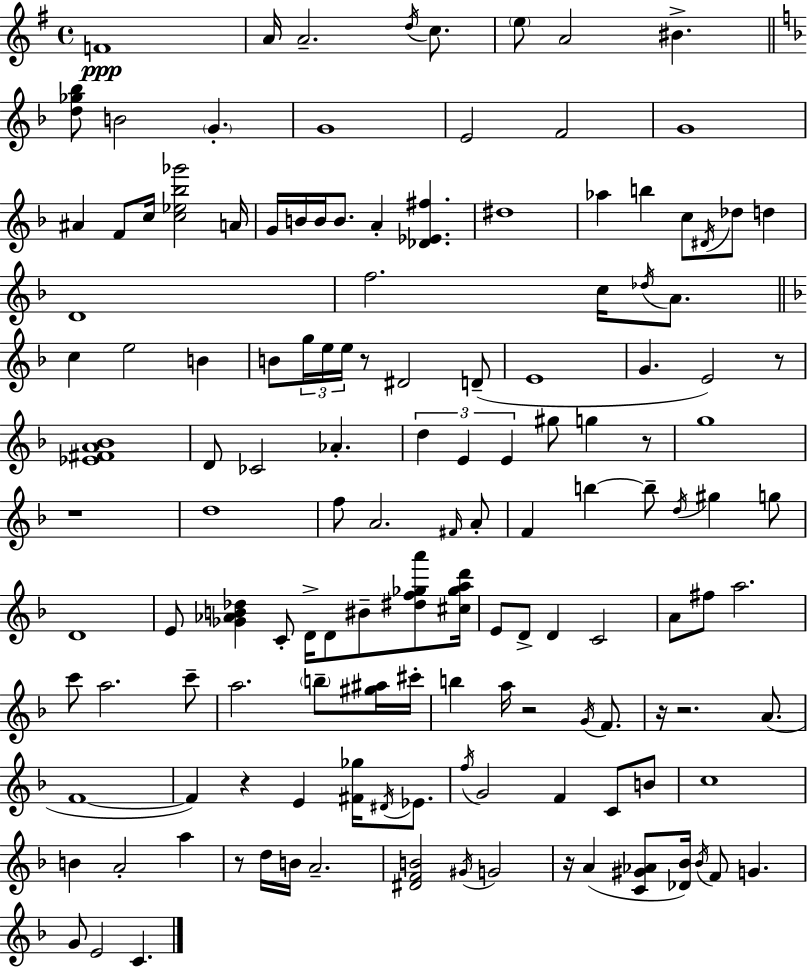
F4/w A4/s A4/h. {D5/s} C5/e. E5/e A4/h B#4/q. [D5,Gb5,Bb5]/e B4/h G4/q. G4/w E4/h F4/h G4/w A#4/q F4/e C5/s [C5,Eb5,Bb5,Gb6]/h A4/s G4/s B4/s B4/s B4/e. A4/q [Db4,Eb4,F#5]/q. D#5/w Ab5/q B5/q C5/e {D#4/s} Db5/e D5/q D4/w F5/h. C5/s {Db5/s} A4/e. C5/q E5/h B4/q B4/e 3(G5/s E5/s E5/s) R/e D#4/h D4/e E4/w G4/q. E4/h R/e [Eb4,F#4,A4,Bb4]/w D4/e Cb4/h Ab4/q. 3(D5/q E4/q E4/q) G#5/e G5/q R/e G5/w R/w D5/w F5/e A4/h. {F#4/s} A4/e F4/q B5/q B5/e {D5/s} G#5/q G5/e D4/w E4/e [Gb4,Ab4,B4,Db5]/q C4/e D4/s D4/e B#4/e [D#5,F5,Gb5,A6]/e [C#5,Gb5,A5,D6]/s E4/e D4/e D4/q C4/h A4/e F#5/e A5/h. C6/e A5/h. C6/e A5/h. B5/e [G#5,A#5]/s C#6/s B5/q A5/s R/h {G4/s} F4/e. R/s R/h. A4/e. F4/w F4/q R/q E4/q [F#4,Gb5]/s {D#4/s} Eb4/e. {F5/s} G4/h F4/q C4/e B4/e C5/w B4/q A4/h A5/q R/e D5/s B4/s A4/h. [D#4,F4,B4]/h {G#4/s} G4/h R/s A4/q [C4,G#4,Ab4]/e [Db4,Bb4]/s {Bb4/s} F4/e G4/q. G4/e E4/h C4/q.